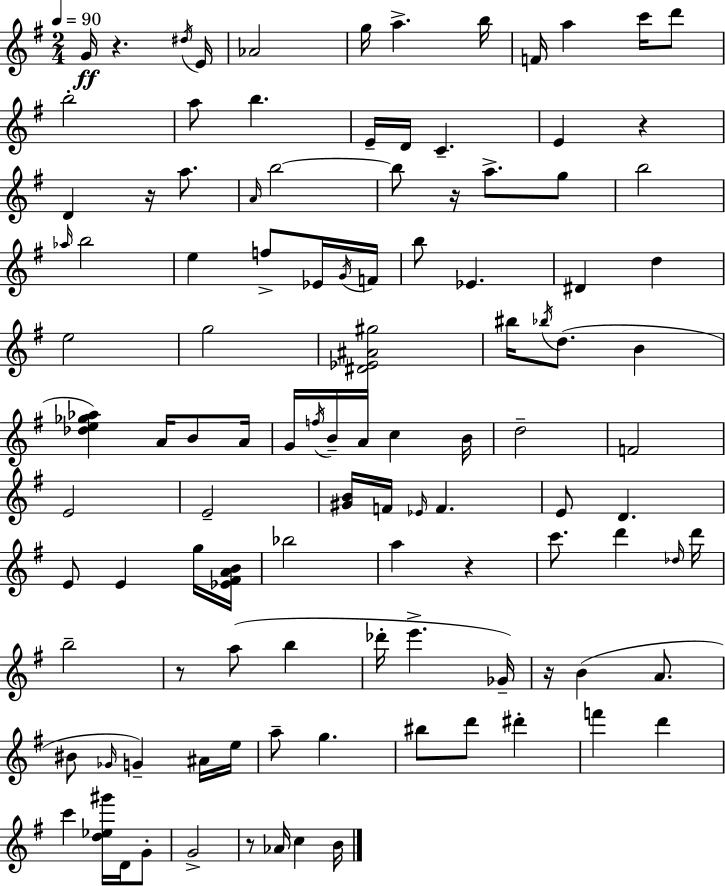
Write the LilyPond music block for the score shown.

{
  \clef treble
  \numericTimeSignature
  \time 2/4
  \key g \major
  \tempo 4 = 90
  g'16\ff r4. \acciaccatura { dis''16 } e'16 | aes'2 | g''16 a''4.-> b''16 | f'16 a''4 c'''16 d'''8 | \break b''2-. | a''8 b''4. | e'16-- d'16 c'4.-- | e'4 r4 | \break d'4 r16 a''8. | \grace { a'16 } b''2~ | b''8 r16 a''8.-> g''8 | b''2 | \break \grace { aes''16 } b''2 | e''4 f''8-> ees'16 \acciaccatura { g'16 } f'16 | b''8 ees'4. | dis'4 d''4 | \break e''2 | g''2 | <dis' ees' ais' gis''>2 | bis''16 \acciaccatura { bes''16 } d''8.( b'4 | \break <des'' e'' ges'' aes''>4) a'16 b'8 a'16 | g'16 \acciaccatura { f''16 } b'16-- a'16 c''4 b'16 | d''2-- | f'2 | \break e'2 | e'2-- | <gis' b'>16 f'16 \grace { ees'16 } f'4. | e'8 d'4. | \break e'8 e'4 g''16 <ees' fis' a' b'>16 | bes''2 | a''4 r4 | c'''8. d'''4 \grace { des''16 } d'''16 | \break b''2-- | r8 a''8( b''4 | des'''16-. e'''4.-> ges'16--) | r16 b'4( a'8. | \break bis'8 \grace { ges'16 }) g'4-- ais'16 e''16 | a''8-- g''4. | bis''8 d'''8 dis'''4-. | f'''4 d'''4 | \break c'''4 <d'' ees'' gis'''>16 d'16 g'8-. | g'2-> | r8 aes'16 c''4 b'16 | \bar "|."
}